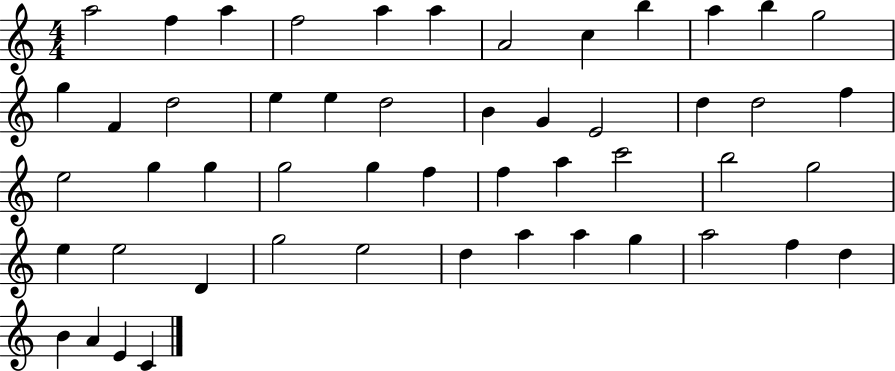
X:1
T:
M:4/4
L:1/8
K:C
a4 f2 a2 | f4 a2 a2 | A4 c2 b2 | a2 b2 g4 |
g2 F2 d4 | e2 e2 d4 | B2 G2 E4 | d2 d4 f2 |
e4 g2 g2 | g4 g2 f2 | f2 a2 c'4 | b4 g4 |
e2 e4 D2 | g4 e4 | d2 a2 a2 g2 | a4 f2 d2 |
B2 A2 E2 C2 |]